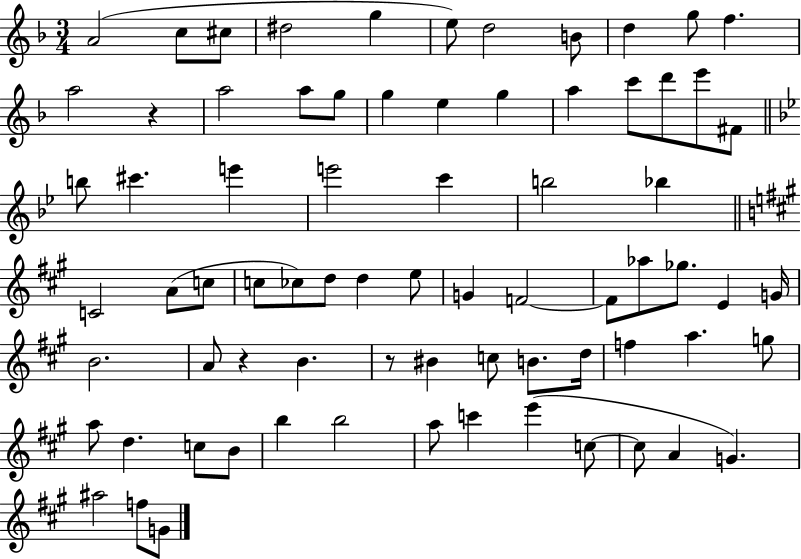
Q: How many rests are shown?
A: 3